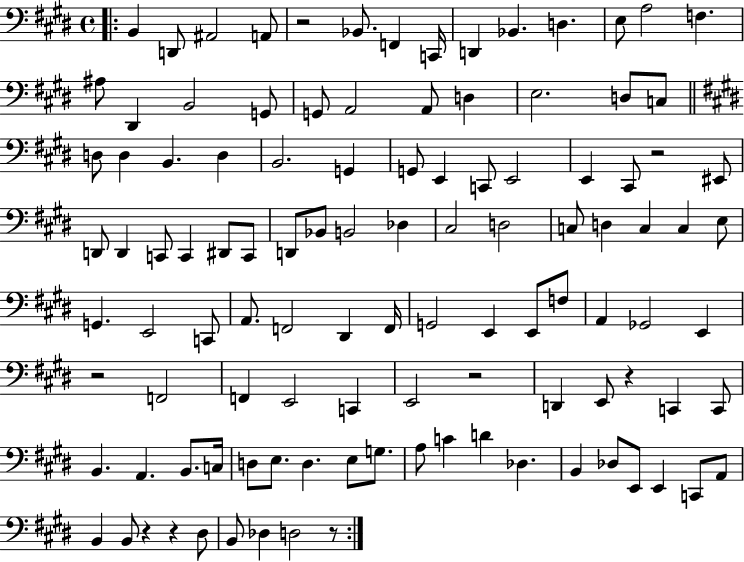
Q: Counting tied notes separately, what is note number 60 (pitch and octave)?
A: D#2